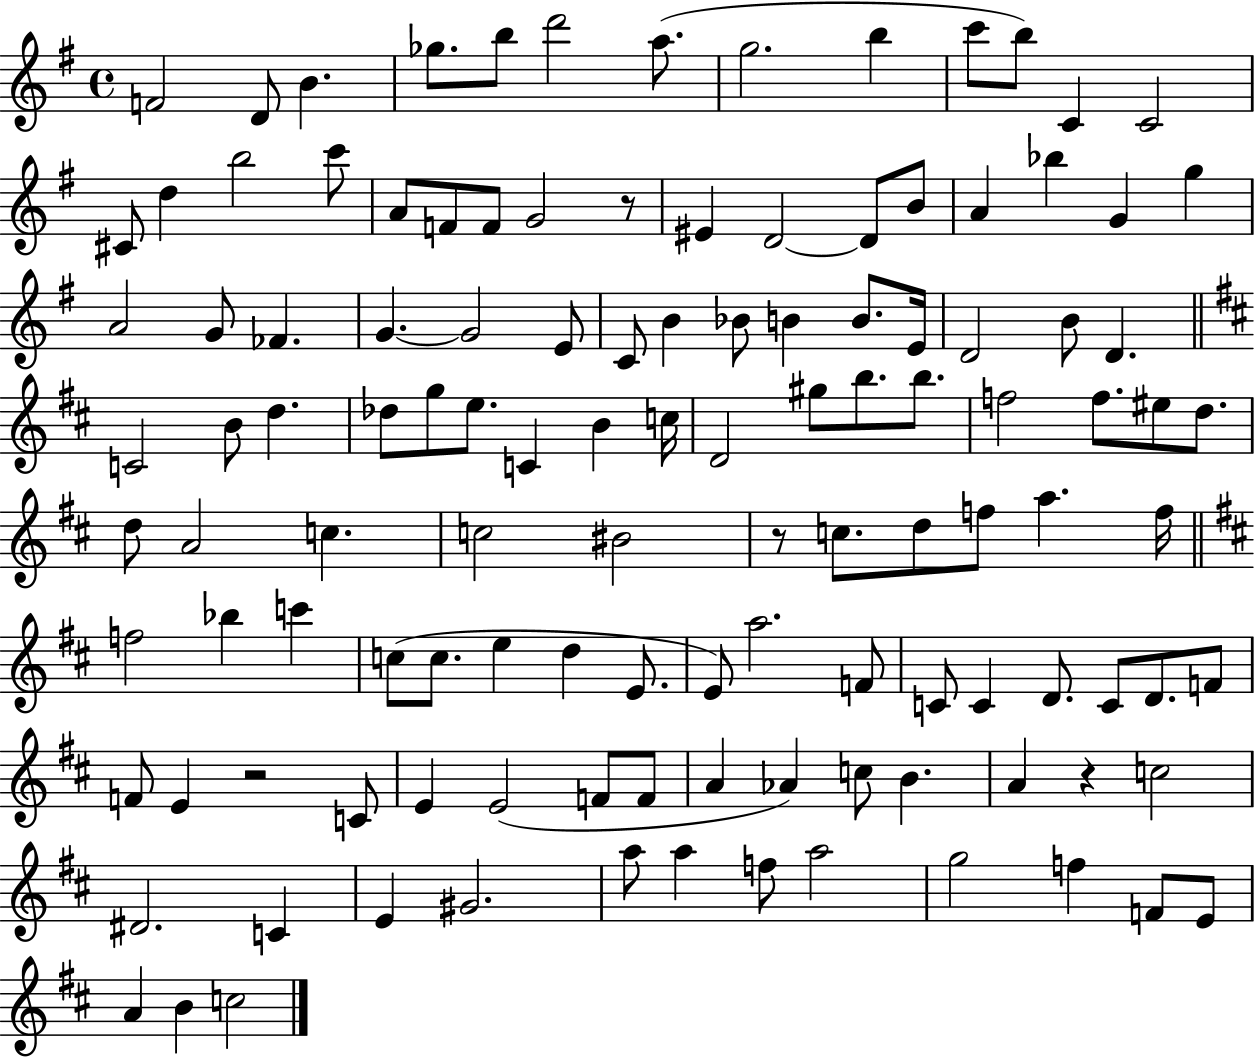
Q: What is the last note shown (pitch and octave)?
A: C5